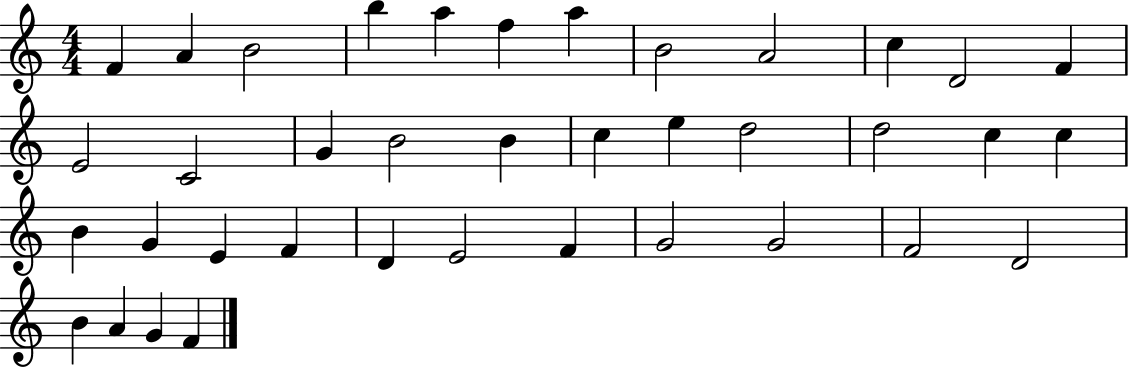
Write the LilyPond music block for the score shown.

{
  \clef treble
  \numericTimeSignature
  \time 4/4
  \key c \major
  f'4 a'4 b'2 | b''4 a''4 f''4 a''4 | b'2 a'2 | c''4 d'2 f'4 | \break e'2 c'2 | g'4 b'2 b'4 | c''4 e''4 d''2 | d''2 c''4 c''4 | \break b'4 g'4 e'4 f'4 | d'4 e'2 f'4 | g'2 g'2 | f'2 d'2 | \break b'4 a'4 g'4 f'4 | \bar "|."
}